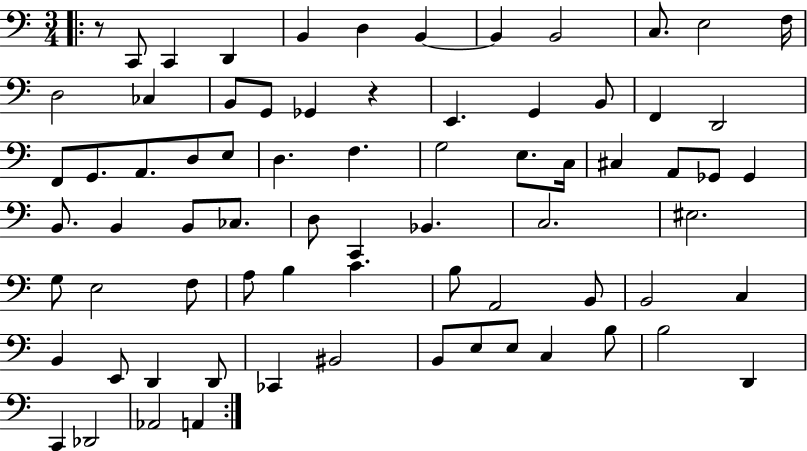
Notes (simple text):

R/e C2/e C2/q D2/q B2/q D3/q B2/q B2/q B2/h C3/e. E3/h F3/s D3/h Cb3/q B2/e G2/e Gb2/q R/q E2/q. G2/q B2/e F2/q D2/h F2/e G2/e. A2/e. D3/e E3/e D3/q. F3/q. G3/h E3/e. C3/s C#3/q A2/e Gb2/e Gb2/q B2/e. B2/q B2/e Cb3/e. D3/e C2/q Bb2/q. C3/h. E#3/h. G3/e E3/h F3/e A3/e B3/q C4/q. B3/e A2/h B2/e B2/h C3/q B2/q E2/e D2/q D2/e Cb2/q B#2/h B2/e E3/e E3/e C3/q B3/e B3/h D2/q C2/q Db2/h Ab2/h A2/q